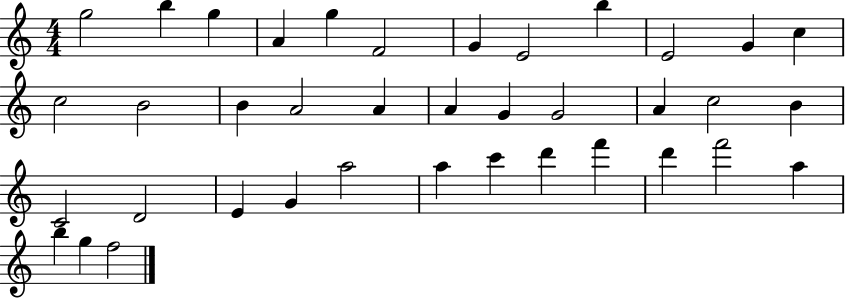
X:1
T:
M:4/4
L:1/8
K:C
g4 b2 g2 | A2 g2 F4 | G2 E4 b2 | E4 G2 c2 |
c4 B4 | B2 A4 A2 | A2 G2 G4 | A2 c4 B2 |
C4 D4 | E2 G2 a4 | a2 c'2 d'2 f'2 | d'2 f'4 a2 |
b2 g2 f4 |]